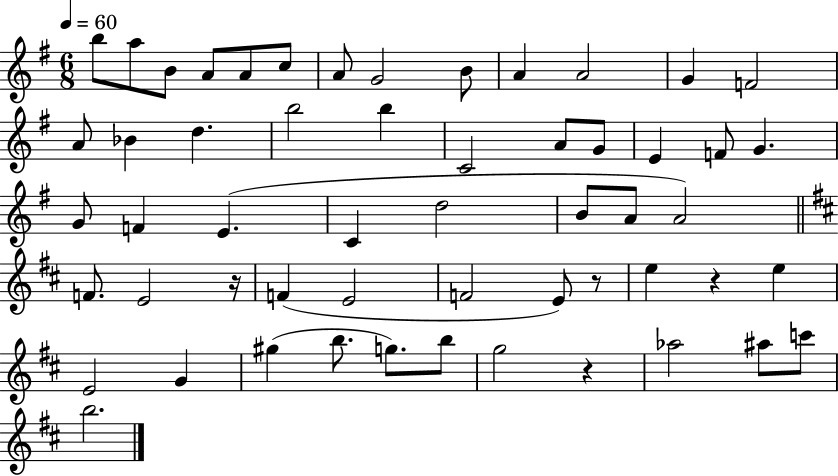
X:1
T:
M:6/8
L:1/8
Q:1/4=60
K:G
b a B A A c | A G4 B | A2 A4 | G2 =F4 |
A _B2 d3 | b4 b2 | C4 A G | E2 =F G3 |
G =F2 (E3 | C2 d4 | B A A4) ||
K:D
=F3/2 E4 z/2 | (=F2 E4 | =F4 E) z | e2 z2 e2 |
E4 G2 | (^g2 b3/2 =g3/2) b | g4 z2 | _a4 ^a =c' |
b6 |]